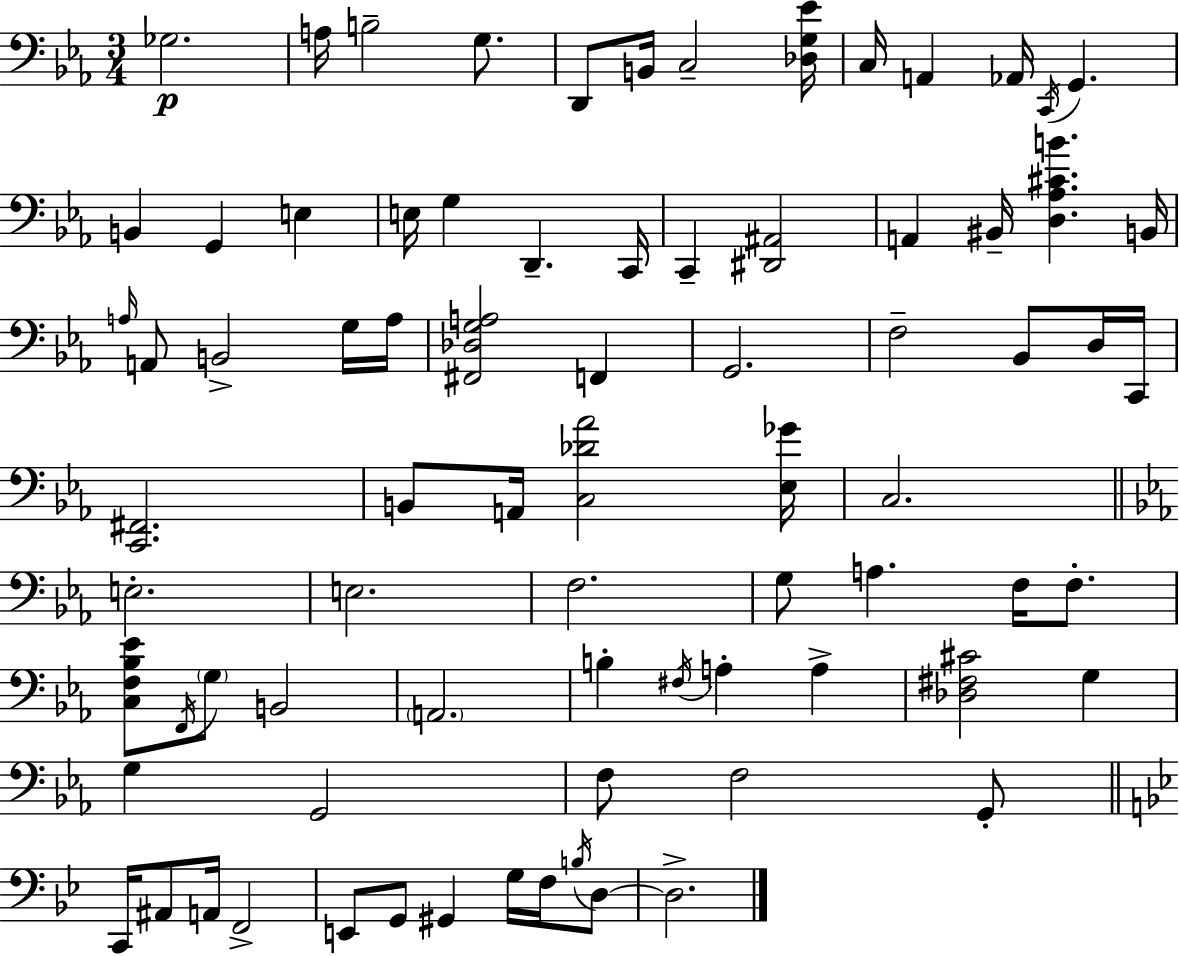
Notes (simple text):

Gb3/h. A3/s B3/h G3/e. D2/e B2/s C3/h [Db3,G3,Eb4]/s C3/s A2/q Ab2/s {C2/s} G2/q. B2/q G2/q E3/q E3/s G3/q D2/q. C2/s C2/q [D#2,A#2]/h A2/q B#2/s [D3,Ab3,C#4,B4]/q. B2/s {A3/s} A2/e B2/h G3/s A3/s [F#2,Db3,G3,A3]/h F2/q G2/h. F3/h Bb2/e D3/s C2/s [C2,F#2]/h. B2/e A2/s [C3,Db4,Ab4]/h [Eb3,Gb4]/s C3/h. E3/h. E3/h. F3/h. G3/e A3/q. F3/s F3/e. [C3,F3,Bb3,Eb4]/e {F2/s} G3/e B2/h A2/h. B3/q {F#3/s} A3/q A3/q [Db3,F#3,C#4]/h G3/q G3/q G2/h F3/e F3/h G2/e C2/s A#2/e A2/s F2/h E2/e G2/e G#2/q G3/s F3/s {B3/s} D3/e D3/h.